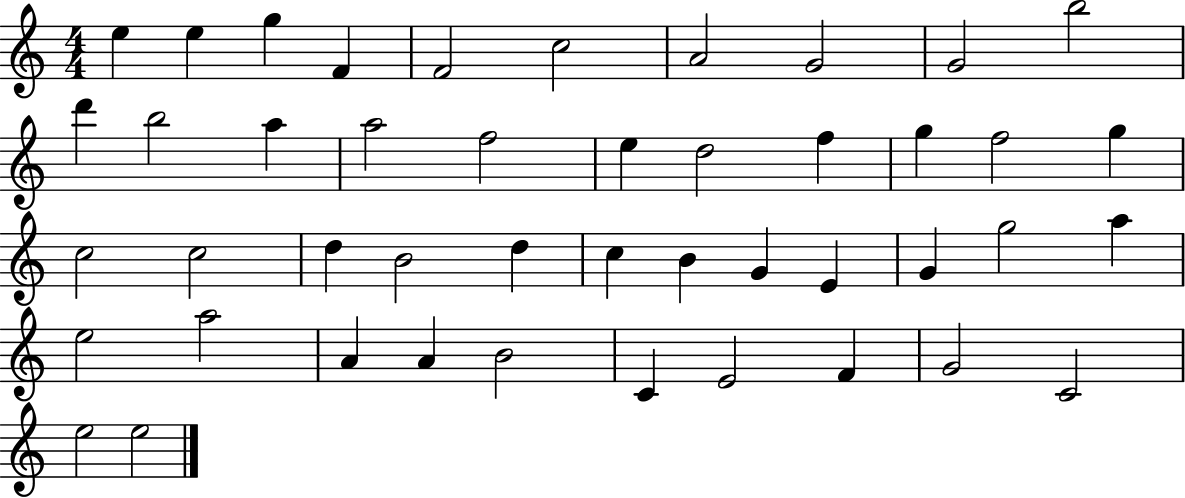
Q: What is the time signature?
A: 4/4